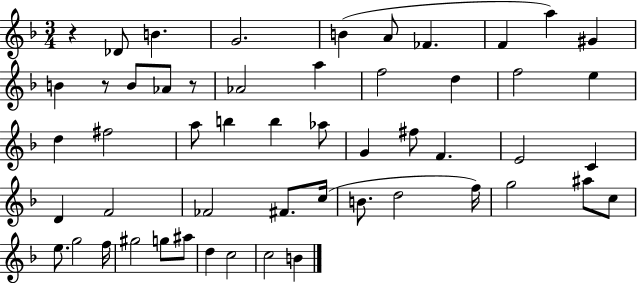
X:1
T:
M:3/4
L:1/8
K:F
z2 _D =B3 | G6 | (=B2 A _F3 | F2 a2) ^G2 |
=B2 z =B _A z | _A4 =a2 | f4 d2 | f4 e2 |
d2 ^f4 | a =b2 =b2 _a | G2 ^f =F3 | E4 C2 |
D2 F4 | _F4 ^F3/2 (c/2 | =B3/2 d4 f/2) | g4 ^a c |
e3/2 g4 f/2 | ^g4 =g ^a | d2 c4 | c4 =B2 |]